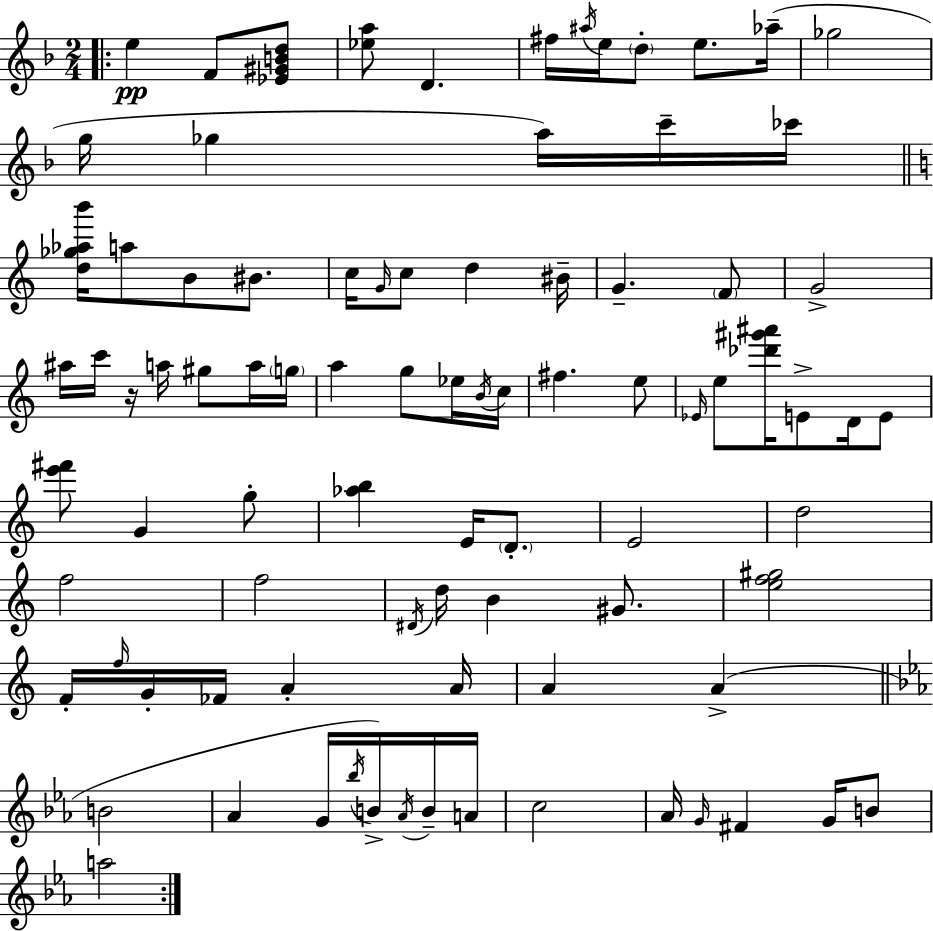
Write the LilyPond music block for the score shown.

{
  \clef treble
  \numericTimeSignature
  \time 2/4
  \key d \minor
  \repeat volta 2 { \bar ".|:" e''4\pp f'8 <ees' gis' b' d''>8 | <ees'' a''>8 d'4. | fis''16 \acciaccatura { ais''16 } e''16 \parenthesize d''8-. e''8. aes''16--( | ges''2 | \break g''16 ges''4 a''16) c'''16-- ces'''16 | \bar "||" \break \key c \major <d'' ges'' aes'' b'''>16 a''8 b'8 bis'8. | c''16 \grace { g'16 } c''8 d''4 bis'16-- | g'4.-- \parenthesize f'8 | g'2-> | \break ais''16 c'''16 r16 a''16 gis''8 a''16 \parenthesize g''16 | a''4 g''8 ees''16 \acciaccatura { b'16 } c''16 | fis''4. e''8 | \grace { ees'16 } e''8 <des''' gis''' ais'''>16 e'8-> d'16 e'8 | \break <e''' fis'''>8 g'4 g''8-. | <aes'' b''>4 e'16 \parenthesize d'8.-. | e'2 | d''2 | \break f''2 | f''2 | \acciaccatura { dis'16 } d''16 b'4 gis'8. | <e'' f'' gis''>2 | \break f'16-. \grace { f''16 } g'16-. fes'16 a'4-. a'16 | a'4 a'4->( | \bar "||" \break \key ees \major b'2 | aes'4 g'16 \acciaccatura { bes''16 } b'16->) \acciaccatura { aes'16 } b'16-- a'16 | c''2 | aes'16 \grace { g'16 } fis'4 g'16 b'8 | \break a''2 | }
}